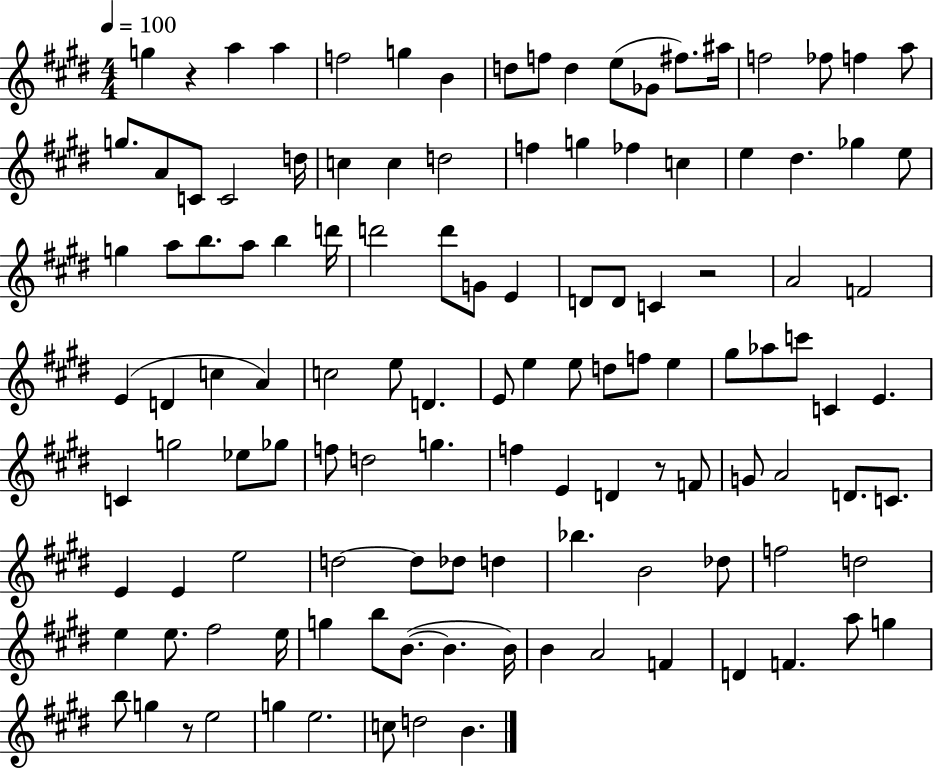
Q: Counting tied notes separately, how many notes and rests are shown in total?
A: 121